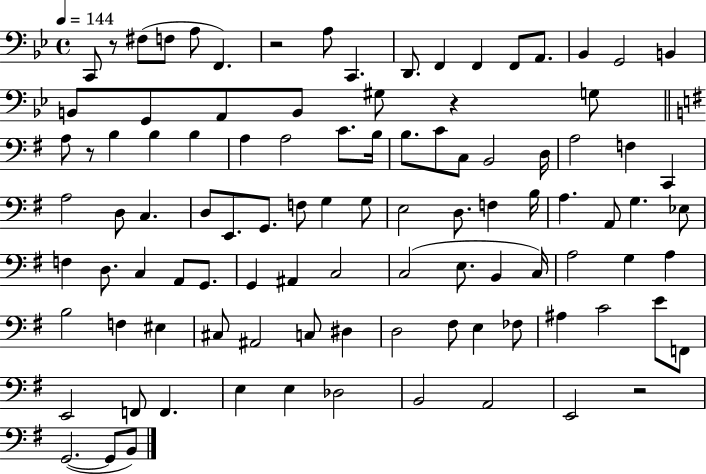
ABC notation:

X:1
T:
M:C
L:1/8
Q:1/4=144
K:Bb clef=bass
C,, z (^F, =F, A, =F,,3) | z4 A, C,,3 | D,,3/2 F,,2 F,,2 F,, A,,3/2 | B,,2 G,,4 =B,,2 |
=B,, G,, A,, =B,, ^G, z2 =G, ||
K:G clef=bass
A, z B,2 B,2 B,2 | A,2 A,4 C3/2 B,/2 | B,3/2 C C, B,,4 D,/2 | A,4 =F,2 C,,2 |
A,4 D, C,3 | D, E,,3/2 G,,3/2 =F, G,2 G, | E,4 D,3/2 =F,2 B,/2 | A,3 A,, G,3 _E, |
=F,2 D,3/2 C,2 A,, G,,3/2 | G,,2 ^A,,2 C,4 | (C,4 E,3/2 B,,2 C,/2) | A,4 G,2 A,2 |
B,4 =F,2 ^E,2 | ^C, ^A,,4 =C, ^D,2 | D,4 F, E,2 _F, | ^A,2 C4 E =F,, |
E,,4 =F,, =F,,3 | E,2 E,2 _D,4 | B,,4 A,,4 | E,,4 z4 |
(G,,6- G,, B,,) |]